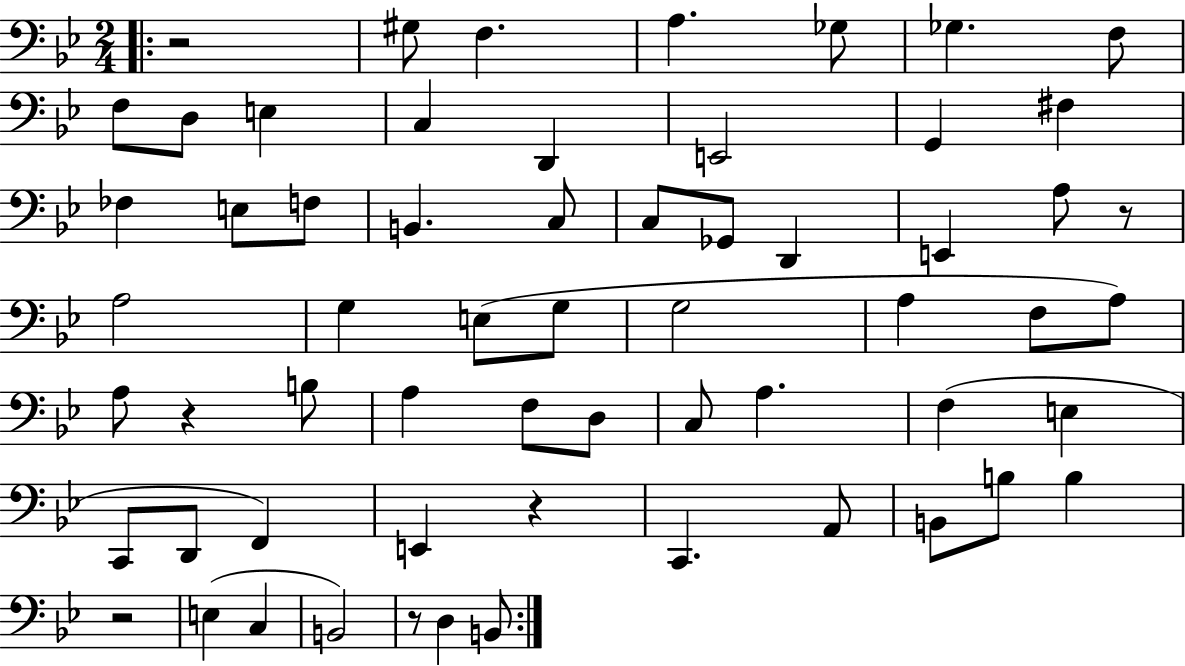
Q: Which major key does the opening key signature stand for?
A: Bb major